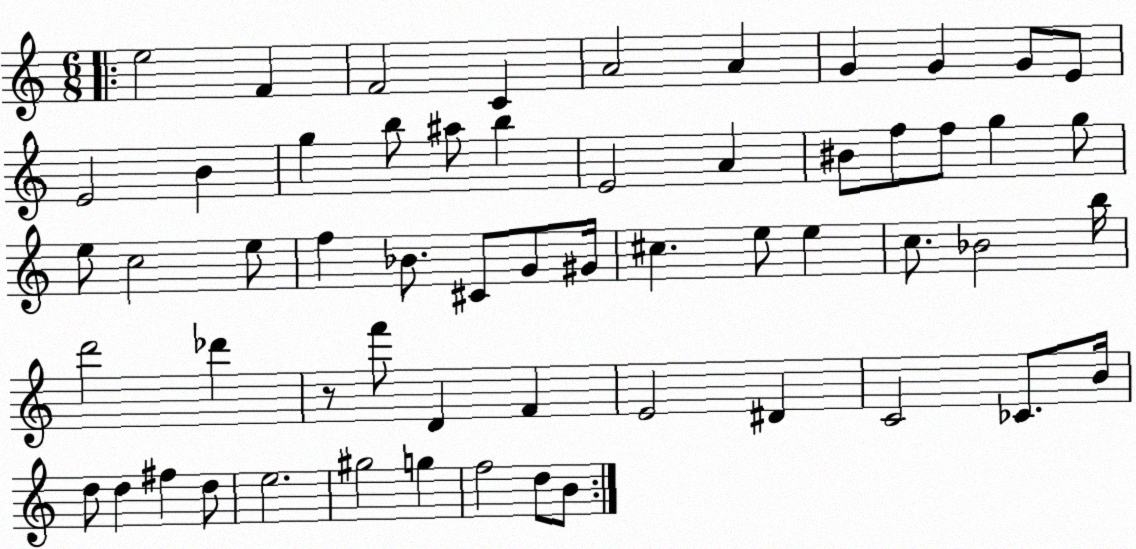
X:1
T:
M:6/8
L:1/8
K:C
|: e4 F2 | F4 C2 | A4 A2 | G2 G2 G E |
E4 B2 | g2 b ^a b2 | E4 A2 | ^B f f g2 g |
e c4 e | f2 _B3/2 ^C G ^G/2 | ^c3 e e2 | c3/2 _B4 =b/2 |
d'4 _d'2 | z f' D2 F2 | E4 ^D2 | C4 _C3/2 B/2 |
d d2 ^f2 d | e6 | ^g4 =g2 | f4 d B :|